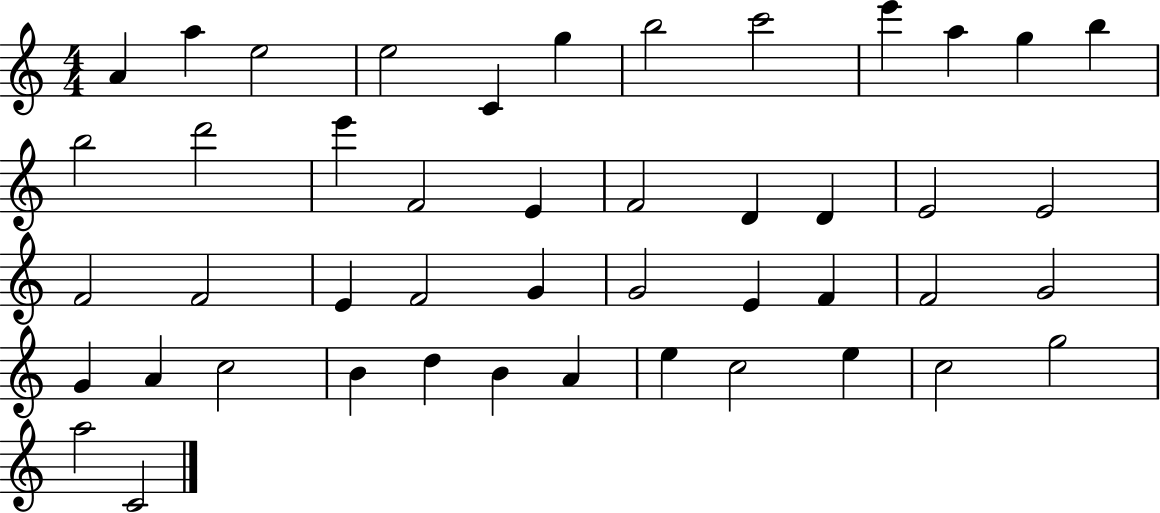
A4/q A5/q E5/h E5/h C4/q G5/q B5/h C6/h E6/q A5/q G5/q B5/q B5/h D6/h E6/q F4/h E4/q F4/h D4/q D4/q E4/h E4/h F4/h F4/h E4/q F4/h G4/q G4/h E4/q F4/q F4/h G4/h G4/q A4/q C5/h B4/q D5/q B4/q A4/q E5/q C5/h E5/q C5/h G5/h A5/h C4/h